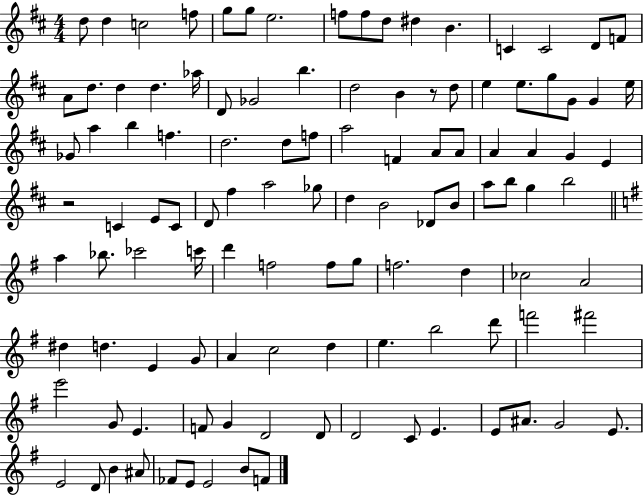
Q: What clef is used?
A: treble